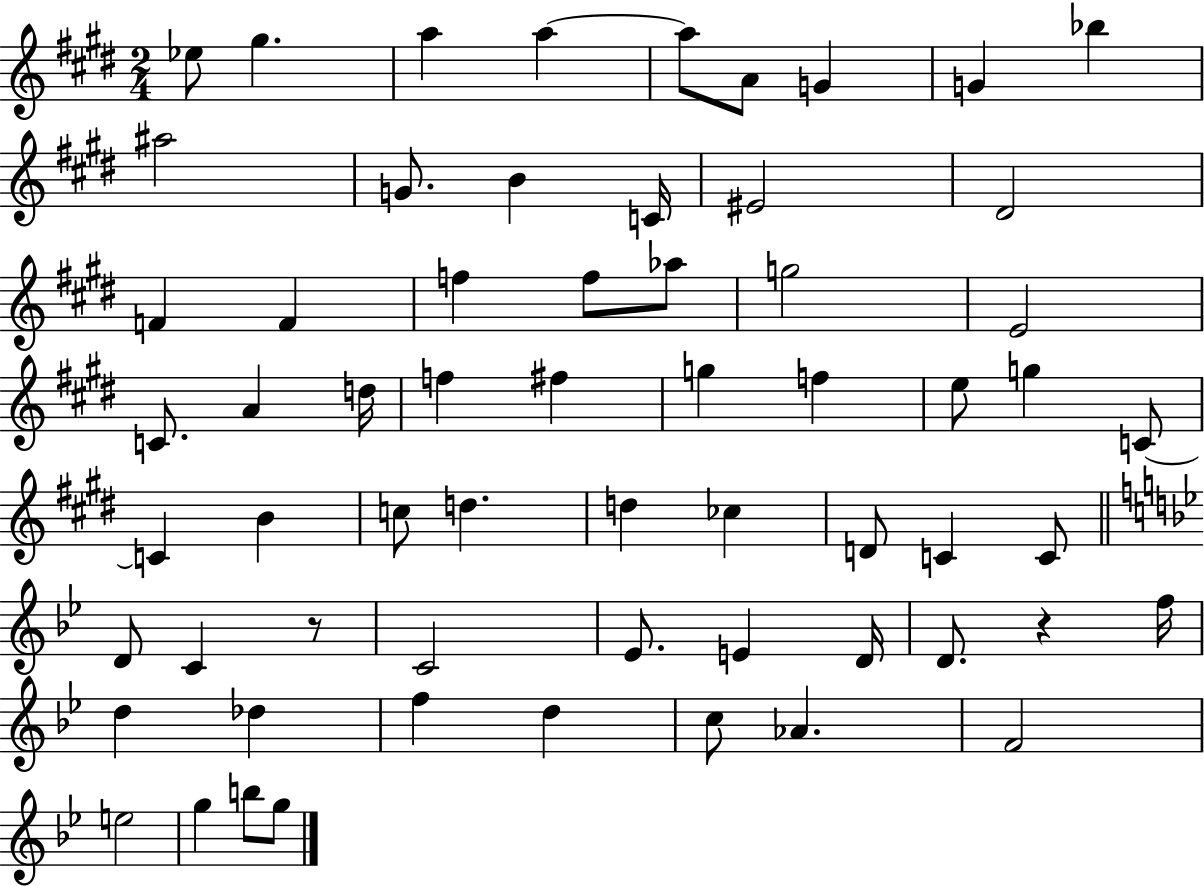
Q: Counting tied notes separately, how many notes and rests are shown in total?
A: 62